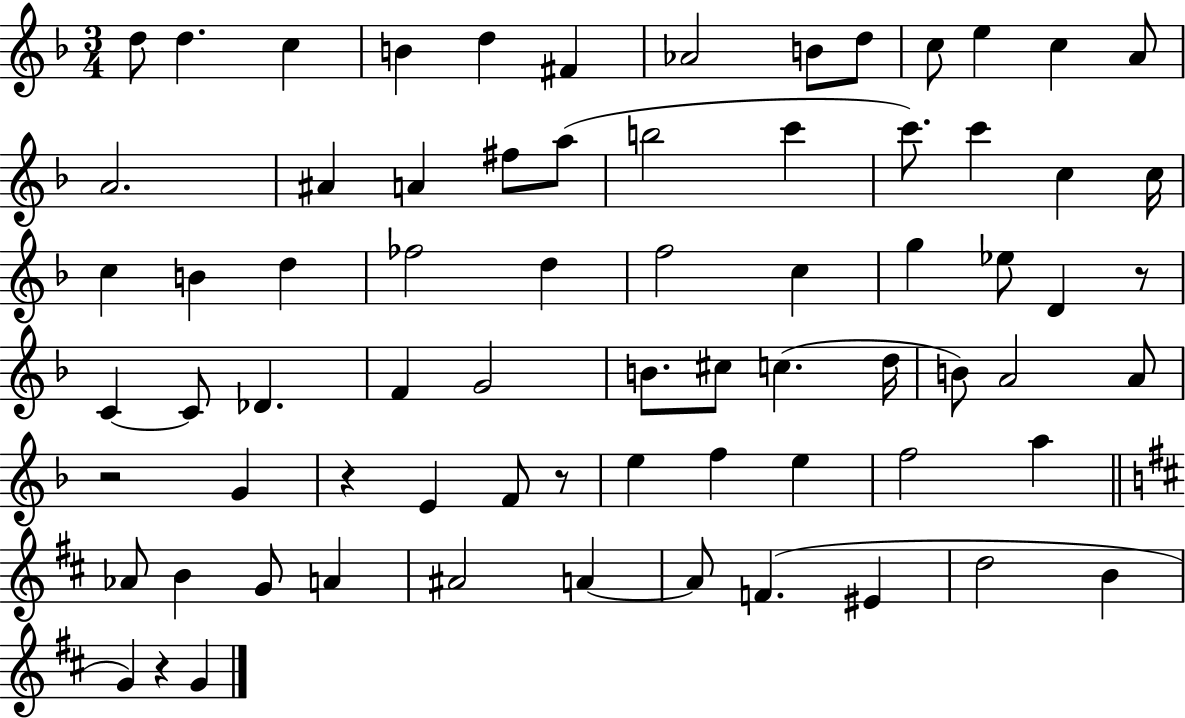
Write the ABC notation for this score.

X:1
T:
M:3/4
L:1/8
K:F
d d3 c2 | =B2 d2 ^F2 | _A4 =B d | c e2 c2 A |
A6 | ^A2 =A2 ^f (=a | =b4 c'2 | c'3/2) c'2 c2 c/2 |
c2 =B2 d2 | _f4 d2 | f4 c2 | g2 _e D2 z |
C2- C _D3 | F2 G4 | =B3/2 ^c (=c3 d/2 | =B) A4 A |
z4 G2 | z2 E2 F z | e2 f2 e2 | f4 a2 ||
K:D
_A B2 G =A2 | ^A4 =A2- | A (=F3 ^E2 | d4 B2 |
G2) z2 G2 |]